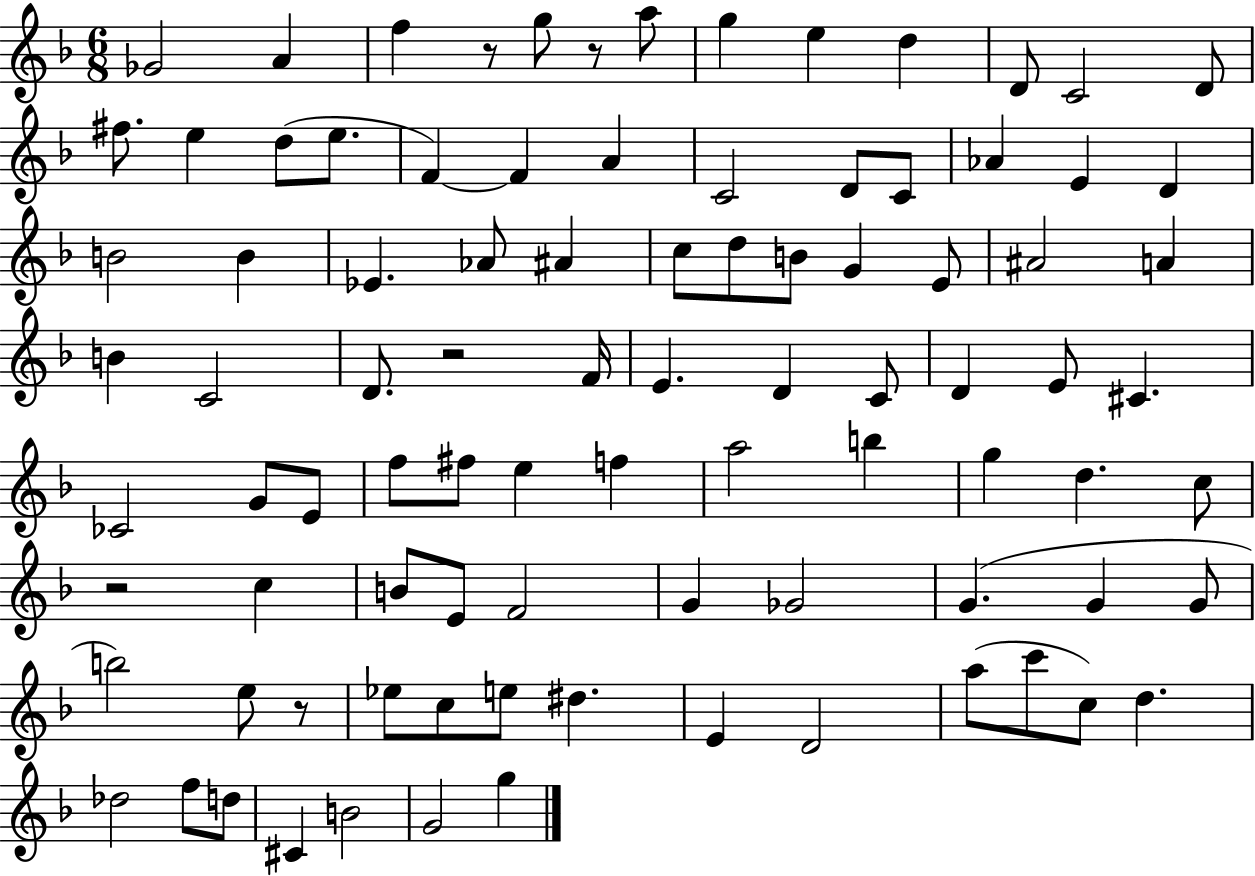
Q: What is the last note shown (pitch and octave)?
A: G5